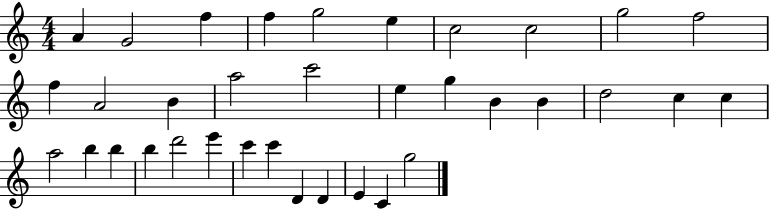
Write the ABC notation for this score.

X:1
T:
M:4/4
L:1/8
K:C
A2 G4 f2 | f2 g4 e2 | c4 c4 | g4 f4 |
f2 A4 B2 | a4 c'4 | e2 g2 B2 B2 | d4 c2 c2 |
a4 b2 b2 | b2 d'4 e'2 | c'2 c'2 D2 D2 | E2 C2 g4 |]